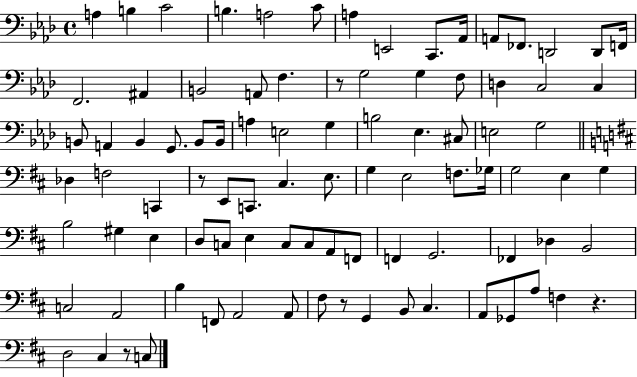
X:1
T:
M:C
L:1/8
K:Ab clef=bass
=A,2 =B,2 C4 | =B,3 =A,4 C | =A,2 =E,,4 C,,3/2 _A,,/2 | =A,, _F,,3/2 =D,,4 =D,, =F,,/2 |
F,,6 ^A,,2 | =B,,4 =A,, F,3 | z G,4 G,2 F, | =D,2 C,4 C,2 |
=B,, =A,,2 =B,,2 G,,3/2 =B,, =B,,/2 | =A,2 =E,4 G,2 | =B,4 E,3 ^C, | =E,4 G,4 ||
K:D clef=bass
_D,2 =F,4 =C,,2 | z E,, =C,,3/2 ^C,3 E,3/2 | G,2 E,4 =F,3/2 _G,/2 | G,4 E,2 G,2 |
B,4 ^G,2 E,2 | D, =C, E,2 =C, =C, A,, =F,, | =F,,2 G,,6 | _F,,2 _D,2 B,,4 |
=C,4 A,,4 | B,2 =F,, A,,4 A,, | F, z G,,2 B,, C,3 | A,, _G,, A, =F,2 z3 |
D,4 C,2 z =C, |]